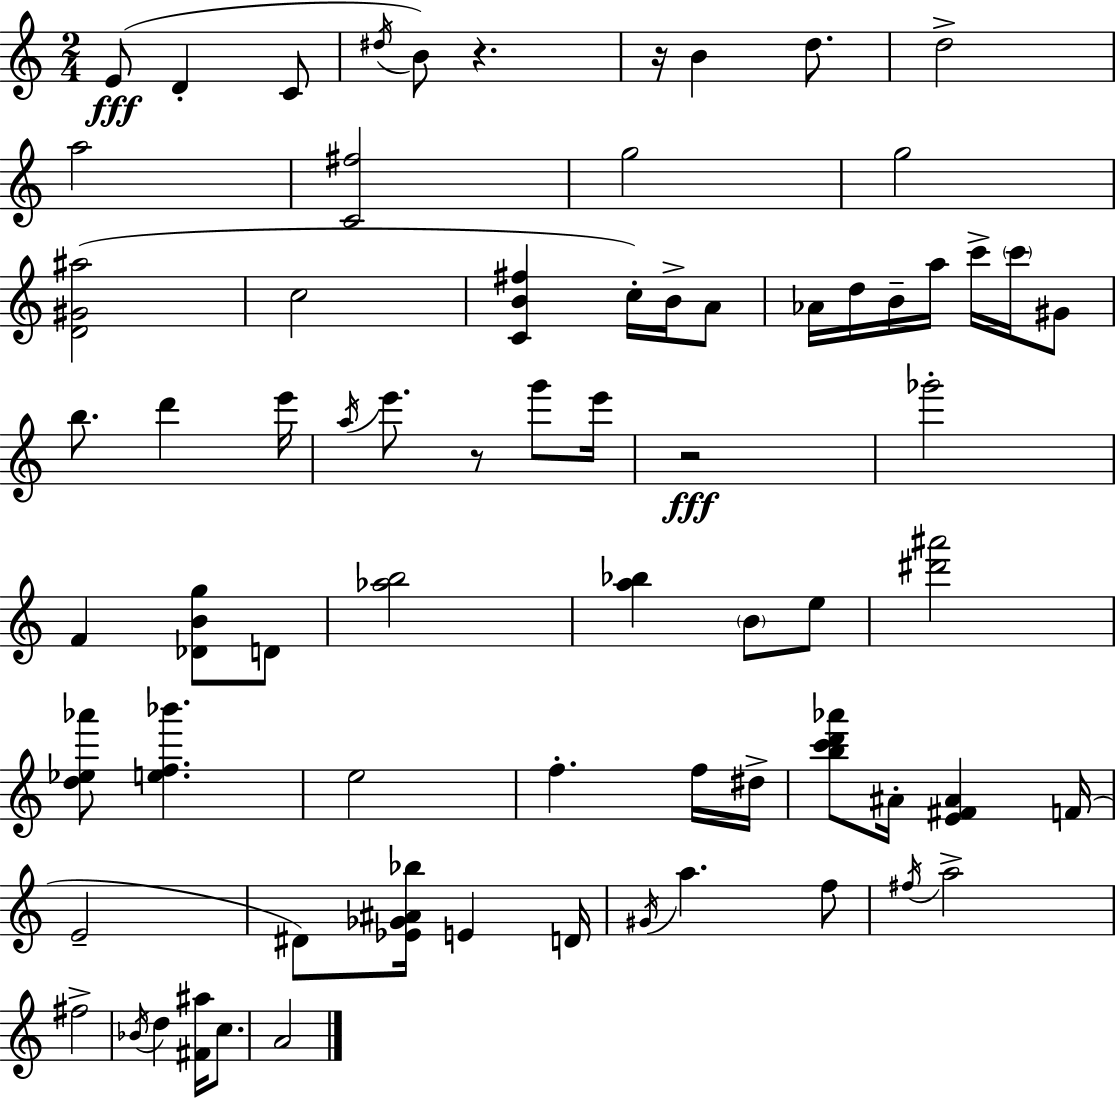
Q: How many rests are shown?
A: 4